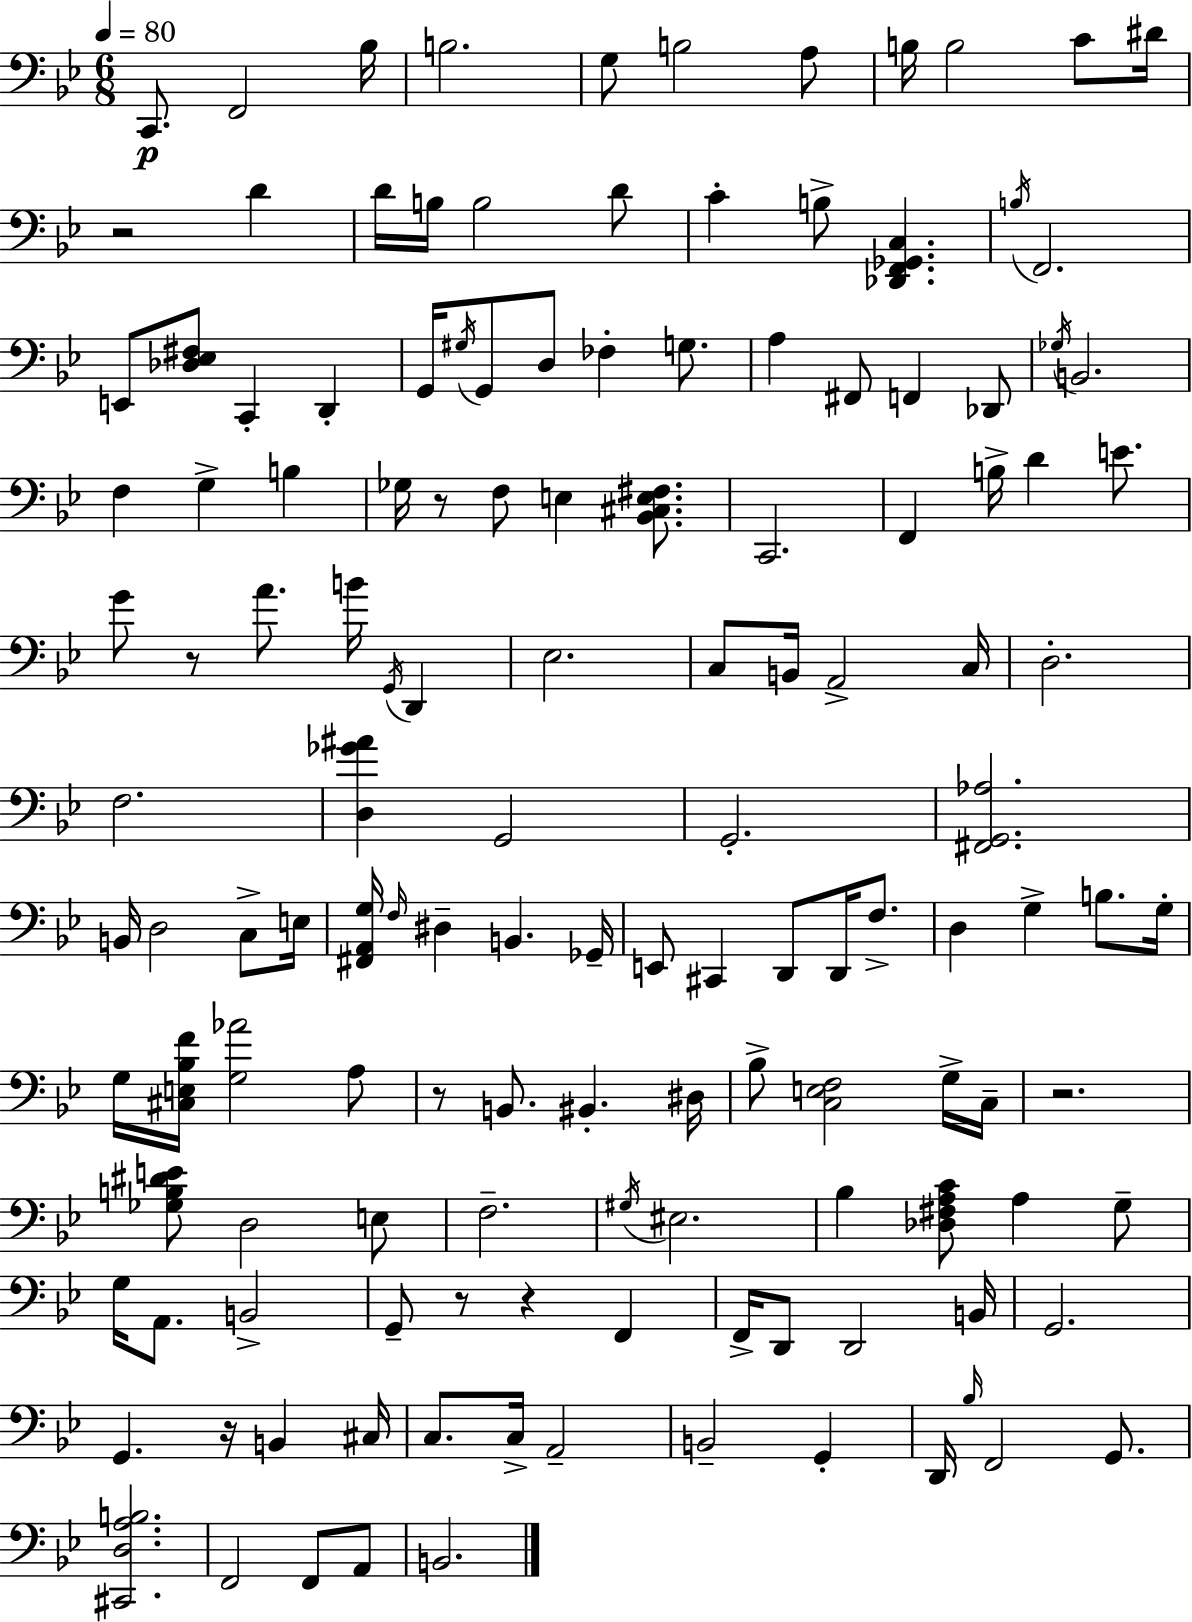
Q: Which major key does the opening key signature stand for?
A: Bb major